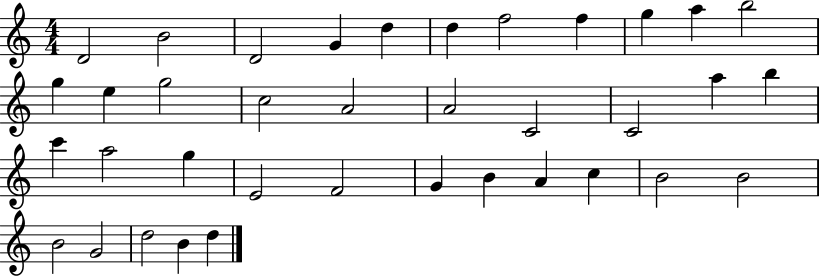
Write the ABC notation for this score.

X:1
T:
M:4/4
L:1/8
K:C
D4 B4 | D4 G2 d2 | d2 f4 f2 | g2 a2 b4 |
g2 e2 g4 | c4 A4 | A4 C4 | C4 a2 b2 |
c'2 a4 g2 | E4 F4 | G2 B2 A2 c2 | B4 B4 |
B4 G4 | d4 B2 d2 |]